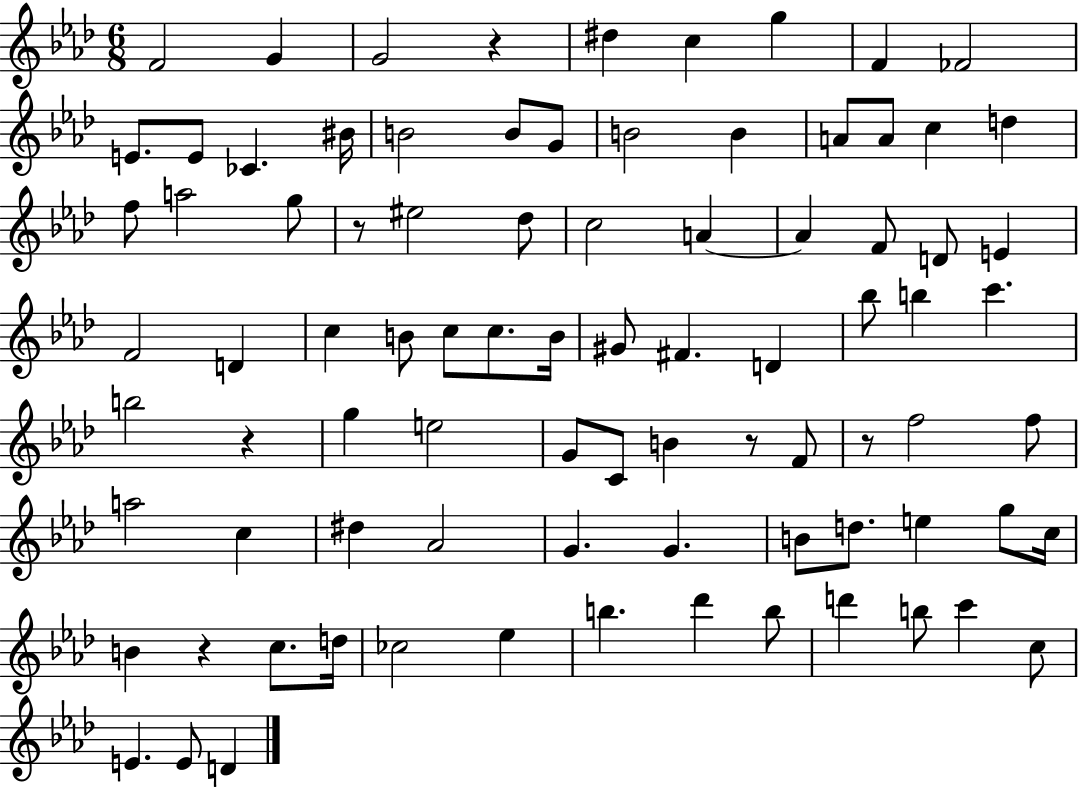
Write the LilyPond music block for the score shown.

{
  \clef treble
  \numericTimeSignature
  \time 6/8
  \key aes \major
  f'2 g'4 | g'2 r4 | dis''4 c''4 g''4 | f'4 fes'2 | \break e'8. e'8 ces'4. bis'16 | b'2 b'8 g'8 | b'2 b'4 | a'8 a'8 c''4 d''4 | \break f''8 a''2 g''8 | r8 eis''2 des''8 | c''2 a'4~ | a'4 f'8 d'8 e'4 | \break f'2 d'4 | c''4 b'8 c''8 c''8. b'16 | gis'8 fis'4. d'4 | bes''8 b''4 c'''4. | \break b''2 r4 | g''4 e''2 | g'8 c'8 b'4 r8 f'8 | r8 f''2 f''8 | \break a''2 c''4 | dis''4 aes'2 | g'4. g'4. | b'8 d''8. e''4 g''8 c''16 | \break b'4 r4 c''8. d''16 | ces''2 ees''4 | b''4. des'''4 b''8 | d'''4 b''8 c'''4 c''8 | \break e'4. e'8 d'4 | \bar "|."
}